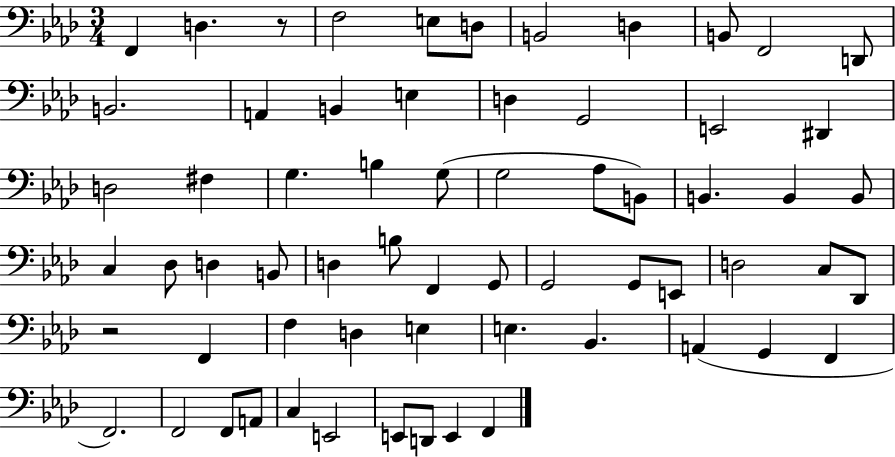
{
  \clef bass
  \numericTimeSignature
  \time 3/4
  \key aes \major
  f,4 d4. r8 | f2 e8 d8 | b,2 d4 | b,8 f,2 d,8 | \break b,2. | a,4 b,4 e4 | d4 g,2 | e,2 dis,4 | \break d2 fis4 | g4. b4 g8( | g2 aes8 b,8) | b,4. b,4 b,8 | \break c4 des8 d4 b,8 | d4 b8 f,4 g,8 | g,2 g,8 e,8 | d2 c8 des,8 | \break r2 f,4 | f4 d4 e4 | e4. bes,4. | a,4( g,4 f,4 | \break f,2.) | f,2 f,8 a,8 | c4 e,2 | e,8 d,8 e,4 f,4 | \break \bar "|."
}